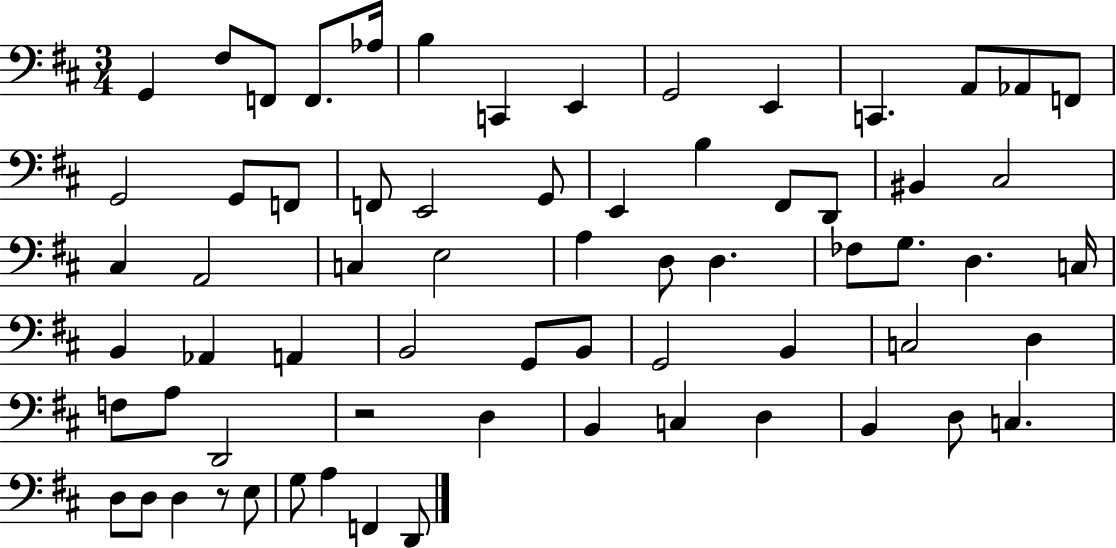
G2/q F#3/e F2/e F2/e. Ab3/s B3/q C2/q E2/q G2/h E2/q C2/q. A2/e Ab2/e F2/e G2/h G2/e F2/e F2/e E2/h G2/e E2/q B3/q F#2/e D2/e B#2/q C#3/h C#3/q A2/h C3/q E3/h A3/q D3/e D3/q. Fb3/e G3/e. D3/q. C3/s B2/q Ab2/q A2/q B2/h G2/e B2/e G2/h B2/q C3/h D3/q F3/e A3/e D2/h R/h D3/q B2/q C3/q D3/q B2/q D3/e C3/q. D3/e D3/e D3/q R/e E3/e G3/e A3/q F2/q D2/e